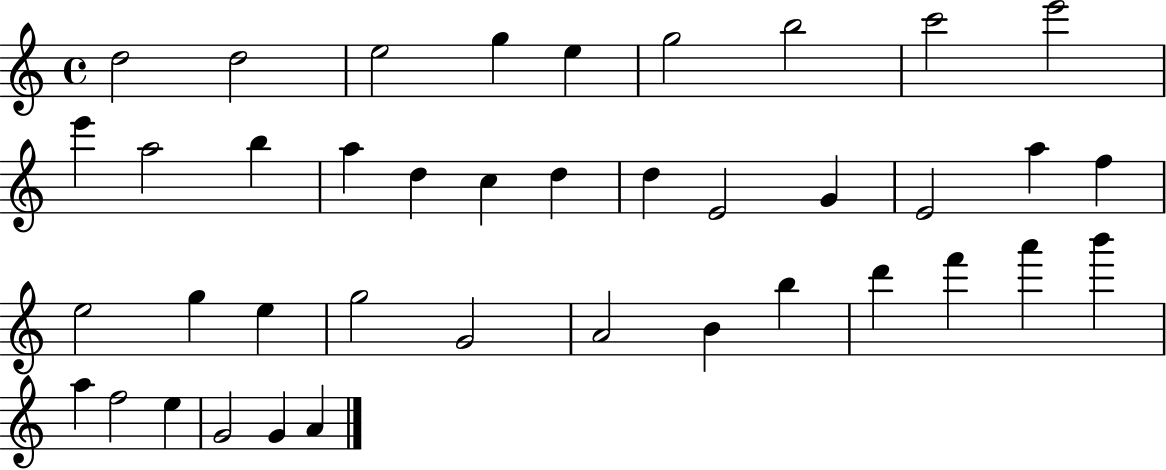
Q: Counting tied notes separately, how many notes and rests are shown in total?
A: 40